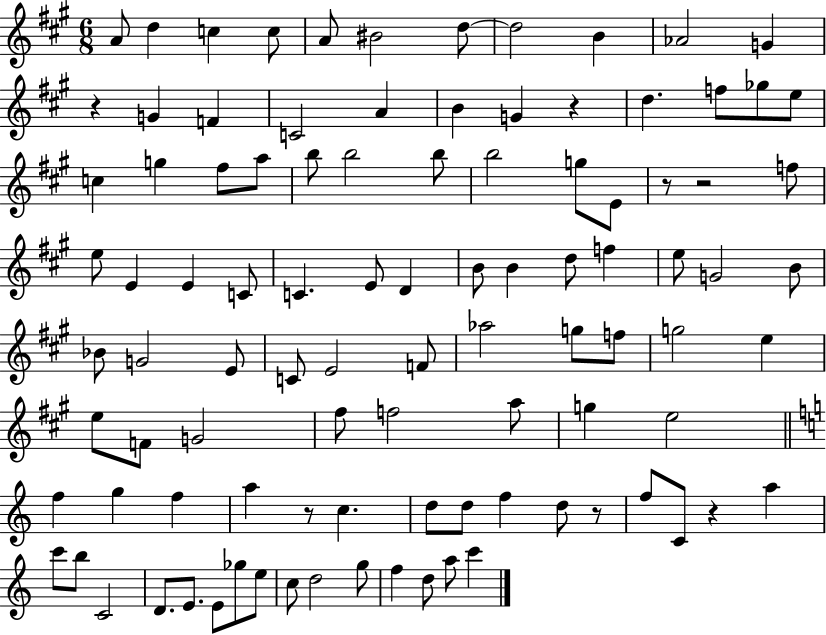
X:1
T:
M:6/8
L:1/8
K:A
A d2 =c2 =c | A ^B4 d- | d4 B2 | _A4 =G2 |
z2 =G2 =F2 | =C4 A2 | B2 =G2 z2 | d3 =f _g e |
=c2 =g2 f a | b b4 b | b4 =g E | z z4 =f |
e E2 E2 =C | =C3 E D2 | B B2 d =f2 | e =G4 B |
_B =G4 E | =C E4 =F | _a4 =g =f | =g4 e2 |
e =F =G4 | f =f4 a | =g2 e4 ||
K:C
f2 g2 f2 | a2 z c3 | d d f2 d z | f C z2 a2 |
c' b C4 | D3/2 E3/2 E _g e | c d4 g | f2 d a c'2 |]